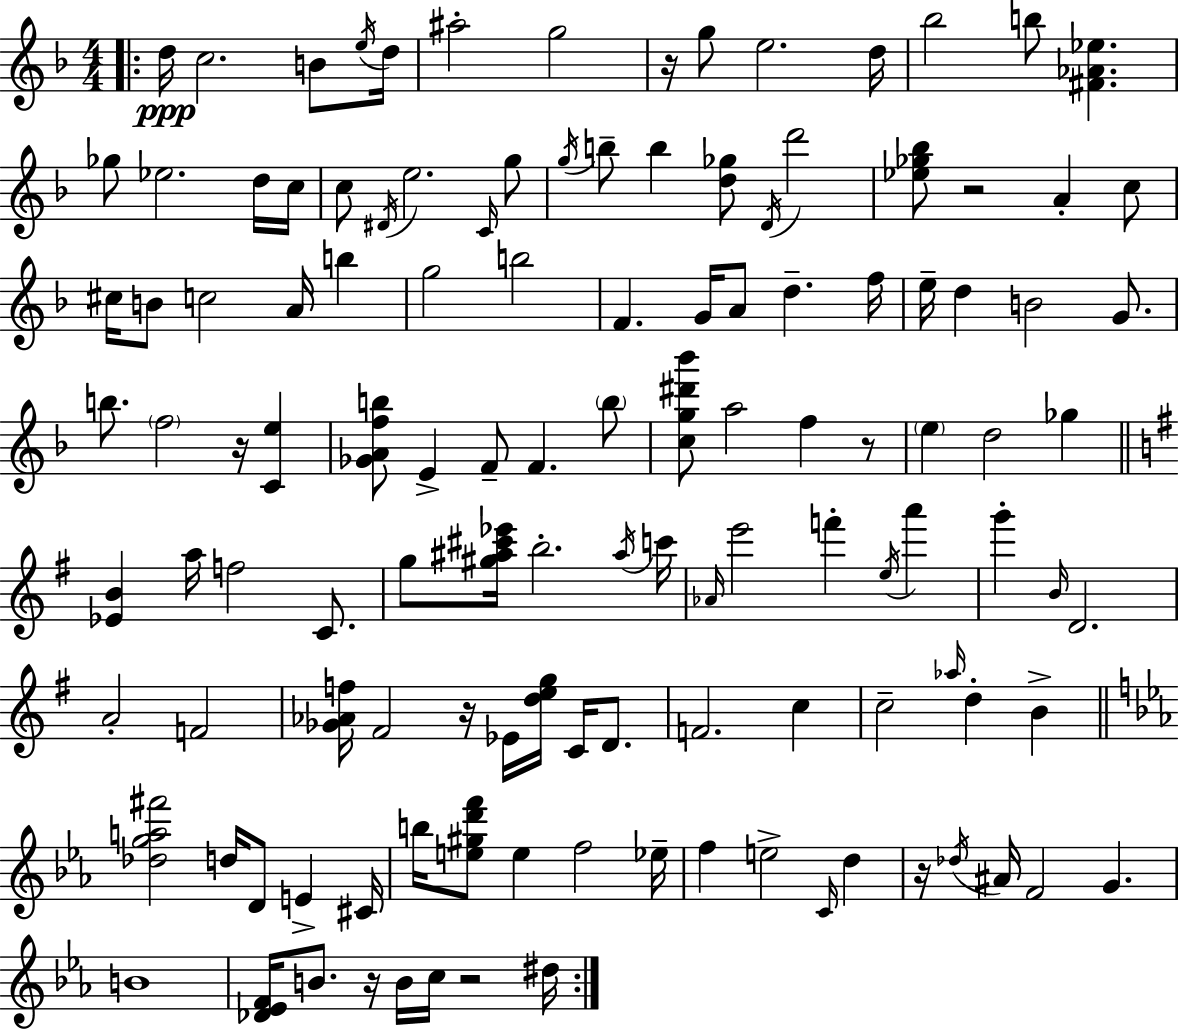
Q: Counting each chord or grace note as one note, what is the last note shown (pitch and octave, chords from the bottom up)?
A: D#5